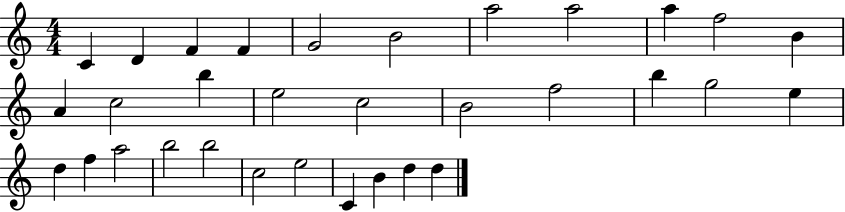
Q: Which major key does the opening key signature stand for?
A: C major